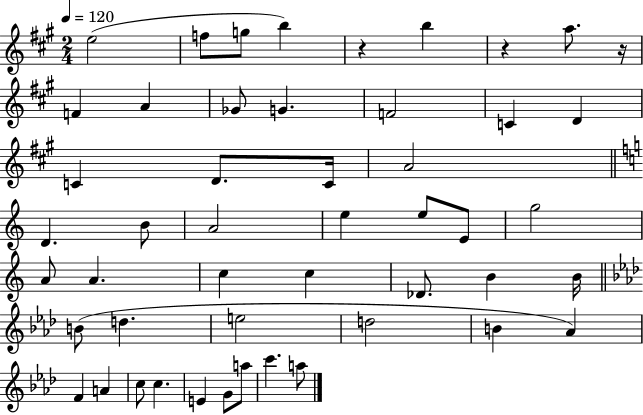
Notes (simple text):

E5/h F5/e G5/e B5/q R/q B5/q R/q A5/e. R/s F4/q A4/q Gb4/e G4/q. F4/h C4/q D4/q C4/q D4/e. C4/s A4/h D4/q. B4/e A4/h E5/q E5/e E4/e G5/h A4/e A4/q. C5/q C5/q Db4/e. B4/q B4/s B4/e D5/q. E5/h D5/h B4/q Ab4/q F4/q A4/q C5/e C5/q. E4/q G4/e A5/e C6/q. A5/e